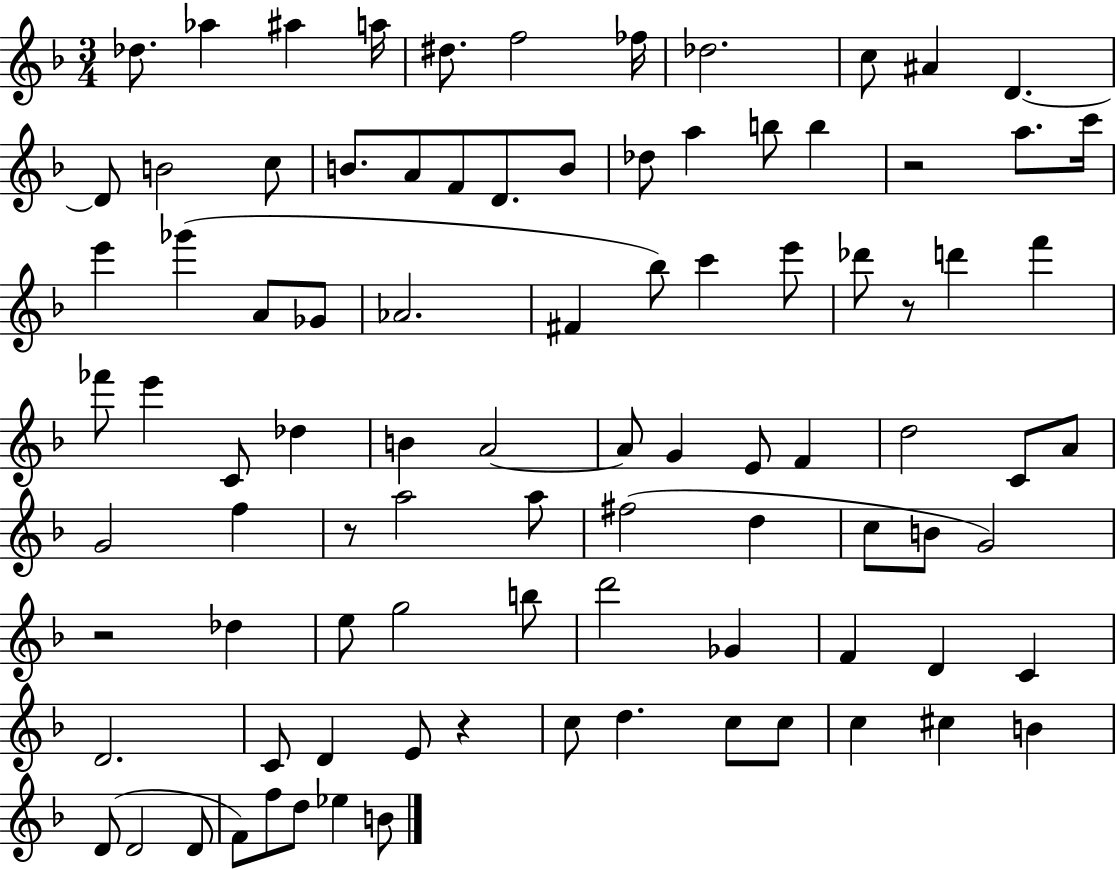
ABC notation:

X:1
T:
M:3/4
L:1/8
K:F
_d3/2 _a2 ^a2 =a/2 | ^d3/2 f4 _f/2 | _d6 | c ^A2 D3- |
D =B4 c | =B3/2 A F D3/2 =B | _d a2 =b =b2 | z4 a3/2 c'/2 |
e'2 (_g'2 A _G | _A6 | ^F2 b) c'2 e' | _d' z =d'2 f'2 |
_f' e'2 C _d2 | =B2 A4- | A G2 E F2 | d4 C A |
G4 f2 | z a4 a | (^f4 d2 | c =B G4) |
z4 _d2 | e g4 =b | d'4 _G2 | F2 D2 C2 |
D6 | C D2 E z2 | c d3 c c | c2 ^c2 =B2 |
(D D4 D | F) f d _e2 =B |]